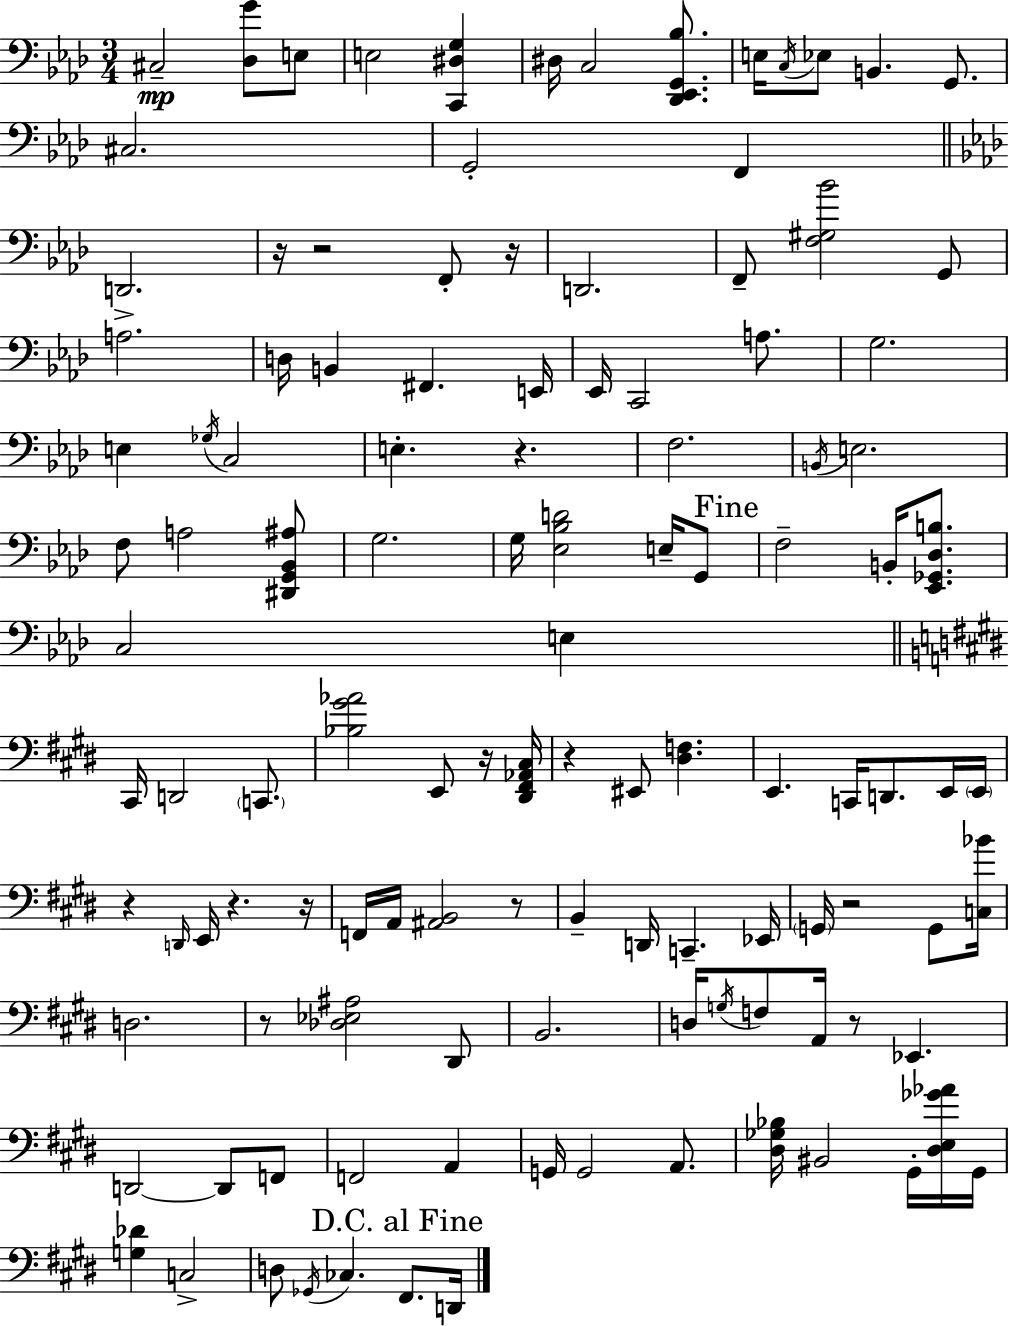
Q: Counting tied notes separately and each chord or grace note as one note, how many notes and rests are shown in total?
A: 118